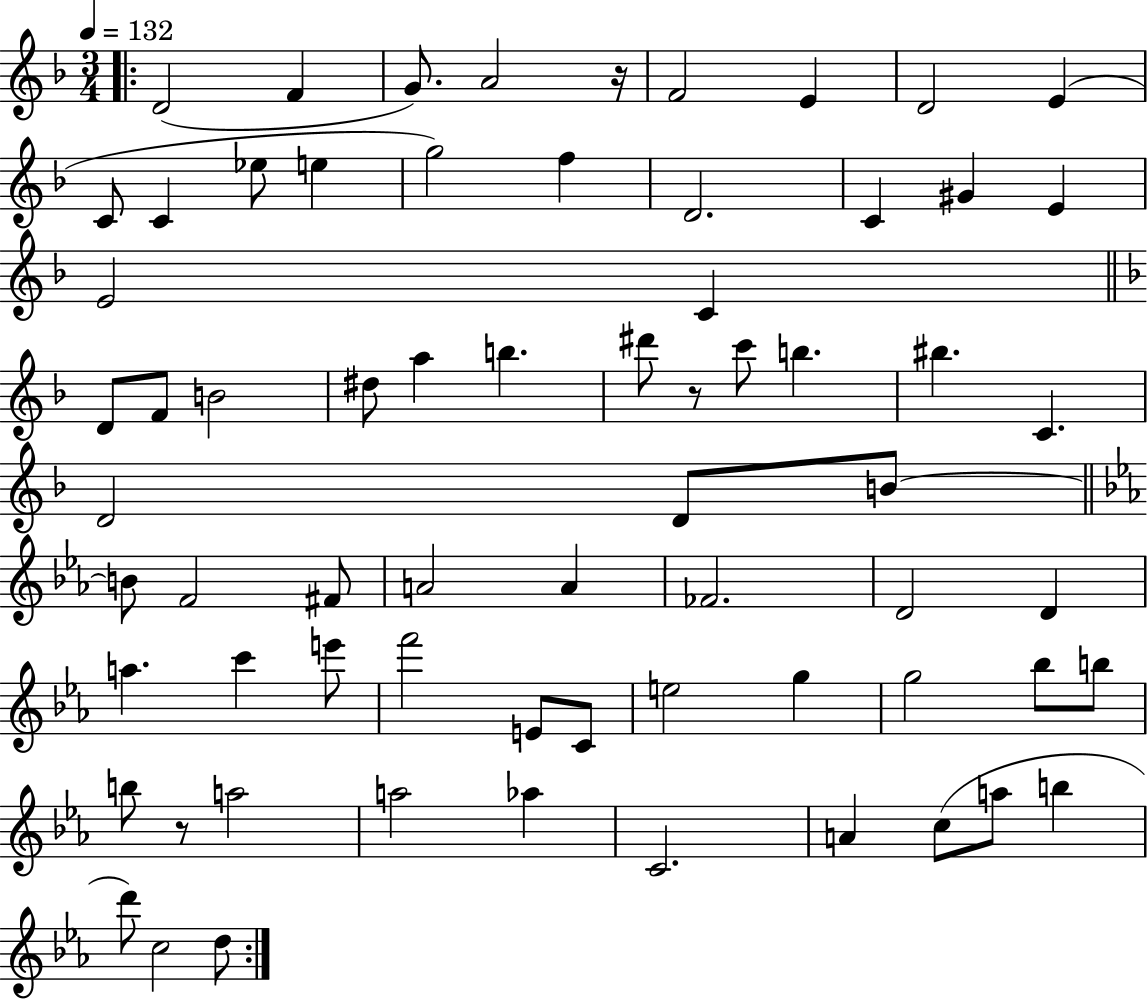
X:1
T:
M:3/4
L:1/8
Q:1/4=132
K:F
|: (D4 F2 | G3/2) A4 z/2 | F4 E2 | D4 (E2 |
C C2 _e =e2 | g4) f2 | D6 | C2 ^G2 E2 |
E4 C2 ||
K:Dm
D F =B4 | ^d a2 =b3 | ^d' z c' =b3 | ^b3 C3 |
D4 D =B- ||
K:Eb
=B F4 ^F | =A4 =A2 | _F6 | D4 D2 |
=a3 c'2 =e' | f'4 =E C | =e4 g2 | g4 b =b |
=b z =a4 | =a4 _a2 | C6 | =A2 (c =a =b2 |
d') c4 d :|